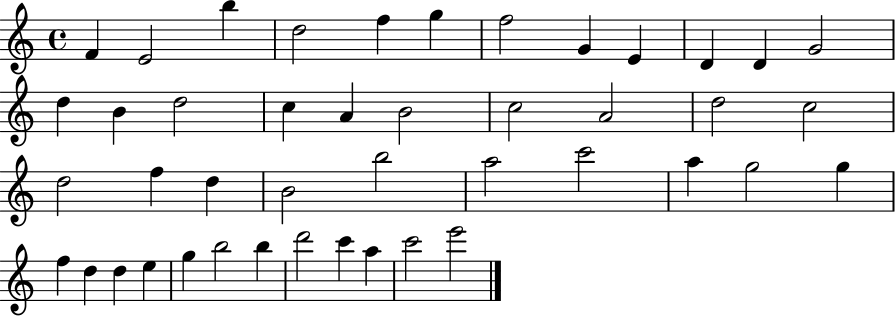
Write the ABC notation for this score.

X:1
T:
M:C
L:1/8
K:C
F2 E4 b2 | d4 f2 g2 | f4 G2 E2 | D2 D2 G4 |
d2 B2 d4 | c2 A2 B4 | c4 A4 | d4 c4 |
d4 f2 d2 | B4 b4 | a4 c'4 | a2 g4 g2 |
f2 d2 d2 e2 | g2 b4 b2 | d'4 c'2 a2 | c'4 e'4 |]